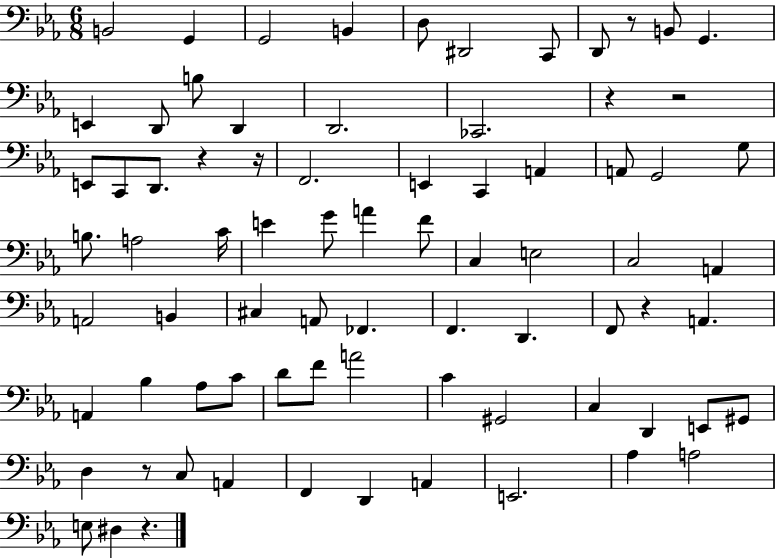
B2/h G2/q G2/h B2/q D3/e D#2/h C2/e D2/e R/e B2/e G2/q. E2/q D2/e B3/e D2/q D2/h. Cb2/h. R/q R/h E2/e C2/e D2/e. R/q R/s F2/h. E2/q C2/q A2/q A2/e G2/h G3/e B3/e. A3/h C4/s E4/q G4/e A4/q F4/e C3/q E3/h C3/h A2/q A2/h B2/q C#3/q A2/e Fb2/q. F2/q. D2/q. F2/e R/q A2/q. A2/q Bb3/q Ab3/e C4/e D4/e F4/e A4/h C4/q G#2/h C3/q D2/q E2/e G#2/e D3/q R/e C3/e A2/q F2/q D2/q A2/q E2/h. Ab3/q A3/h E3/e D#3/q R/q.